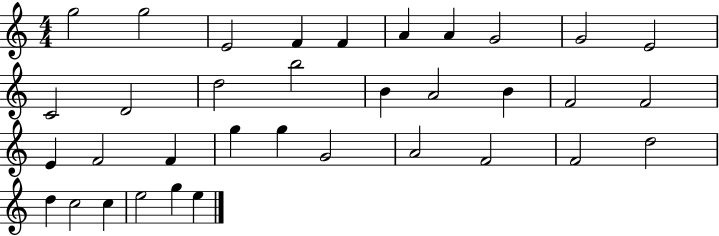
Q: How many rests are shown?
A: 0